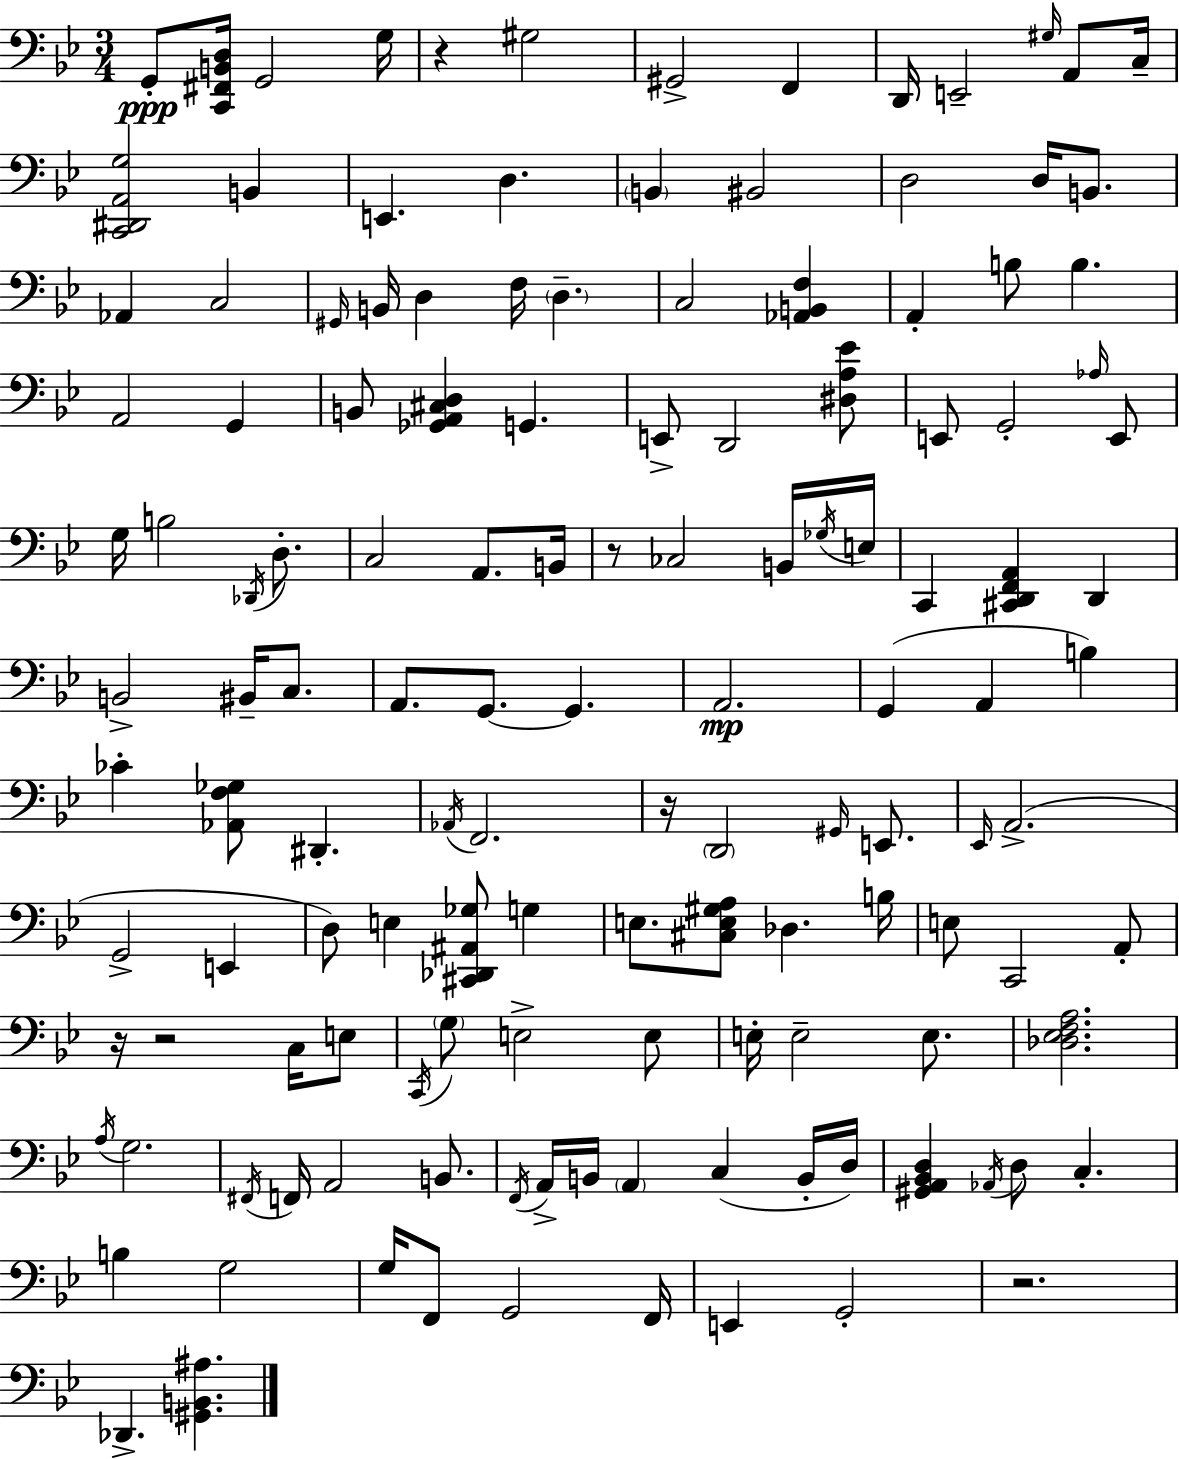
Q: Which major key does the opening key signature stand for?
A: Bb major